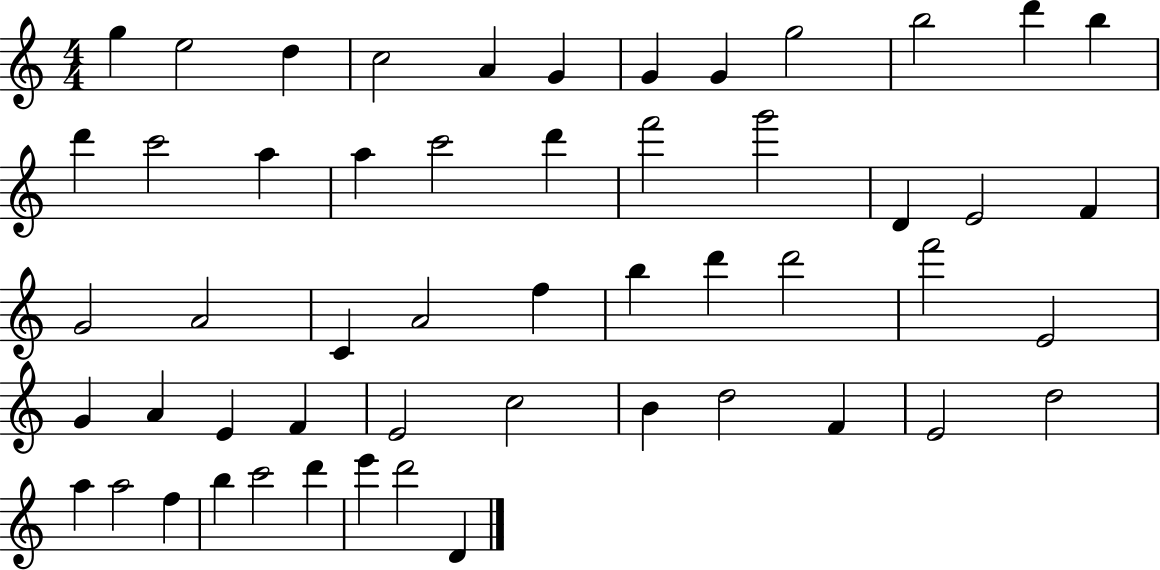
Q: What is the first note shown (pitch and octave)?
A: G5